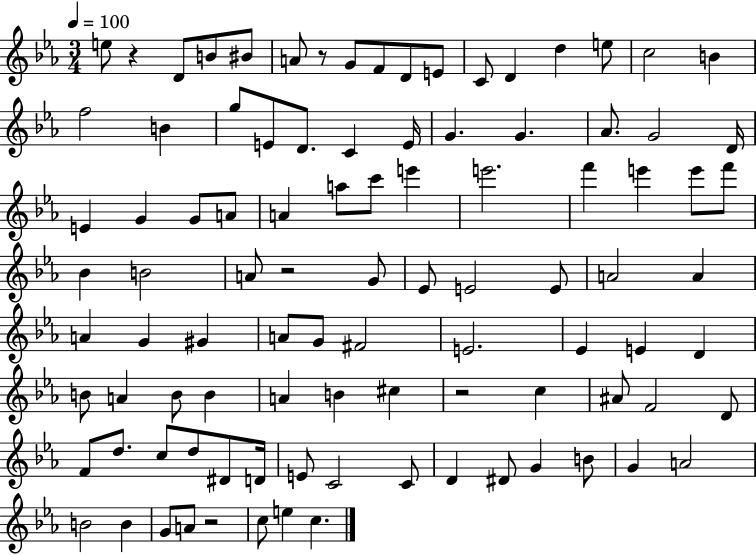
E5/e R/q D4/e B4/e B#4/e A4/e R/e G4/e F4/e D4/e E4/e C4/e D4/q D5/q E5/e C5/h B4/q F5/h B4/q G5/e E4/e D4/e. C4/q E4/s G4/q. G4/q. Ab4/e. G4/h D4/s E4/q G4/q G4/e A4/e A4/q A5/e C6/e E6/q E6/h. F6/q E6/q E6/e F6/e Bb4/q B4/h A4/e R/h G4/e Eb4/e E4/h E4/e A4/h A4/q A4/q G4/q G#4/q A4/e G4/e F#4/h E4/h. Eb4/q E4/q D4/q B4/e A4/q B4/e B4/q A4/q B4/q C#5/q R/h C5/q A#4/e F4/h D4/e F4/e D5/e. C5/e D5/e D#4/e D4/s E4/e C4/h C4/e D4/q D#4/e G4/q B4/e G4/q A4/h B4/h B4/q G4/e A4/e R/h C5/e E5/q C5/q.